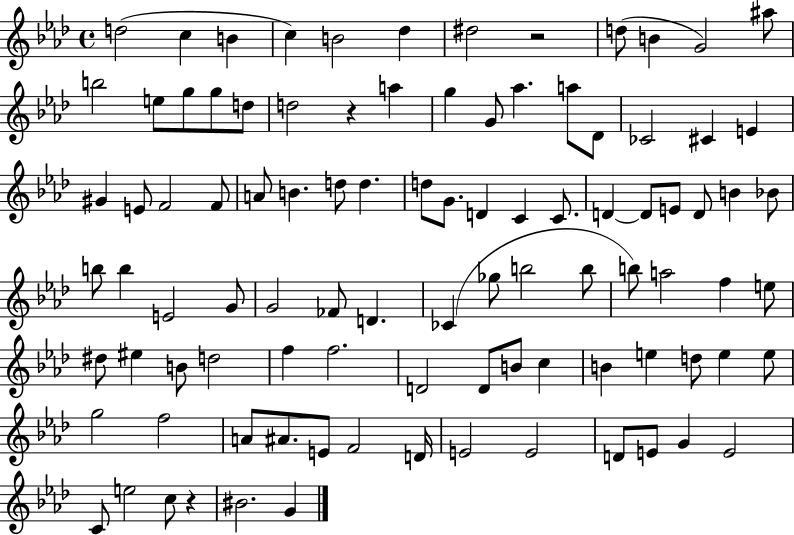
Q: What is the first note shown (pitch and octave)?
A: D5